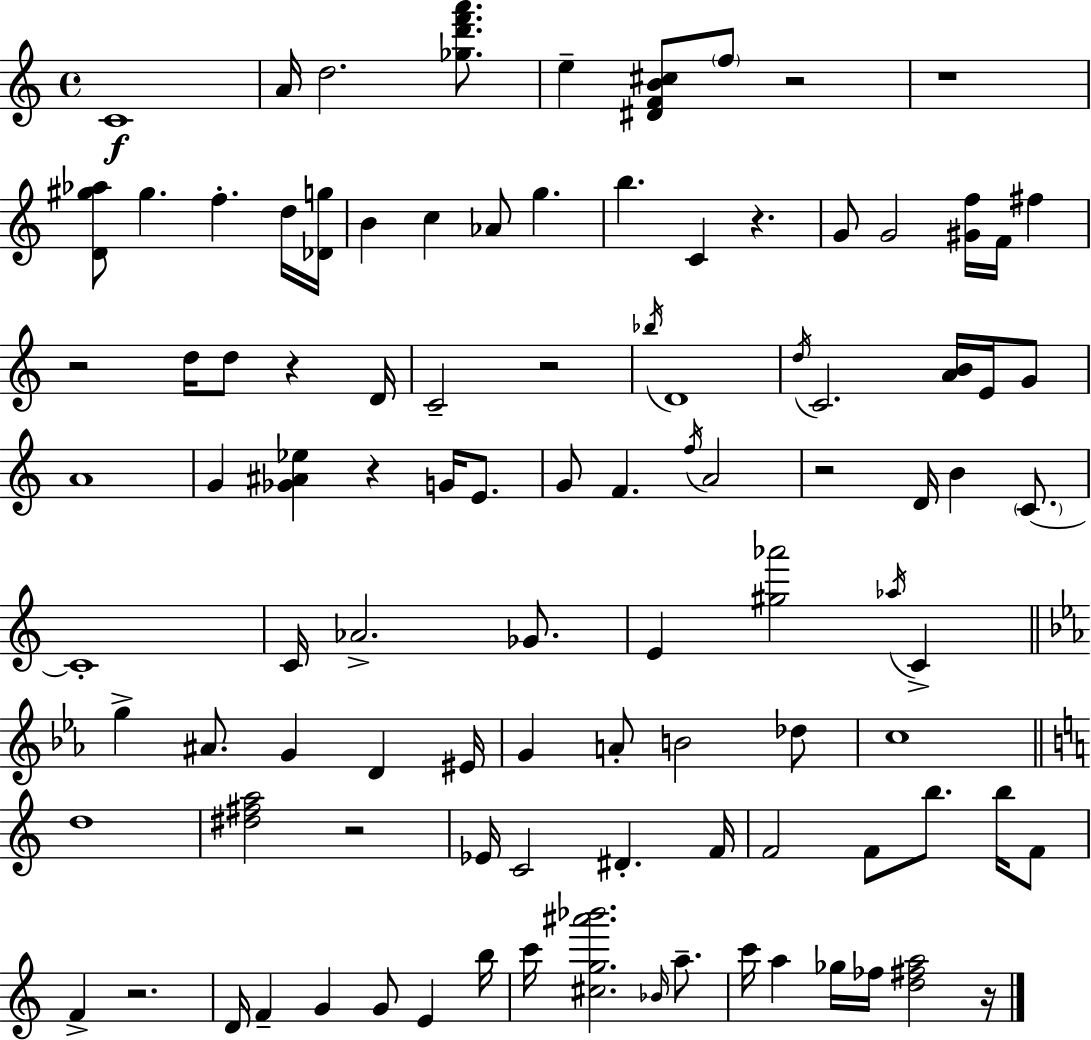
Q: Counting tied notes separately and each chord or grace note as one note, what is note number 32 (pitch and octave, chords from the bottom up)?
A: [A4,B4]